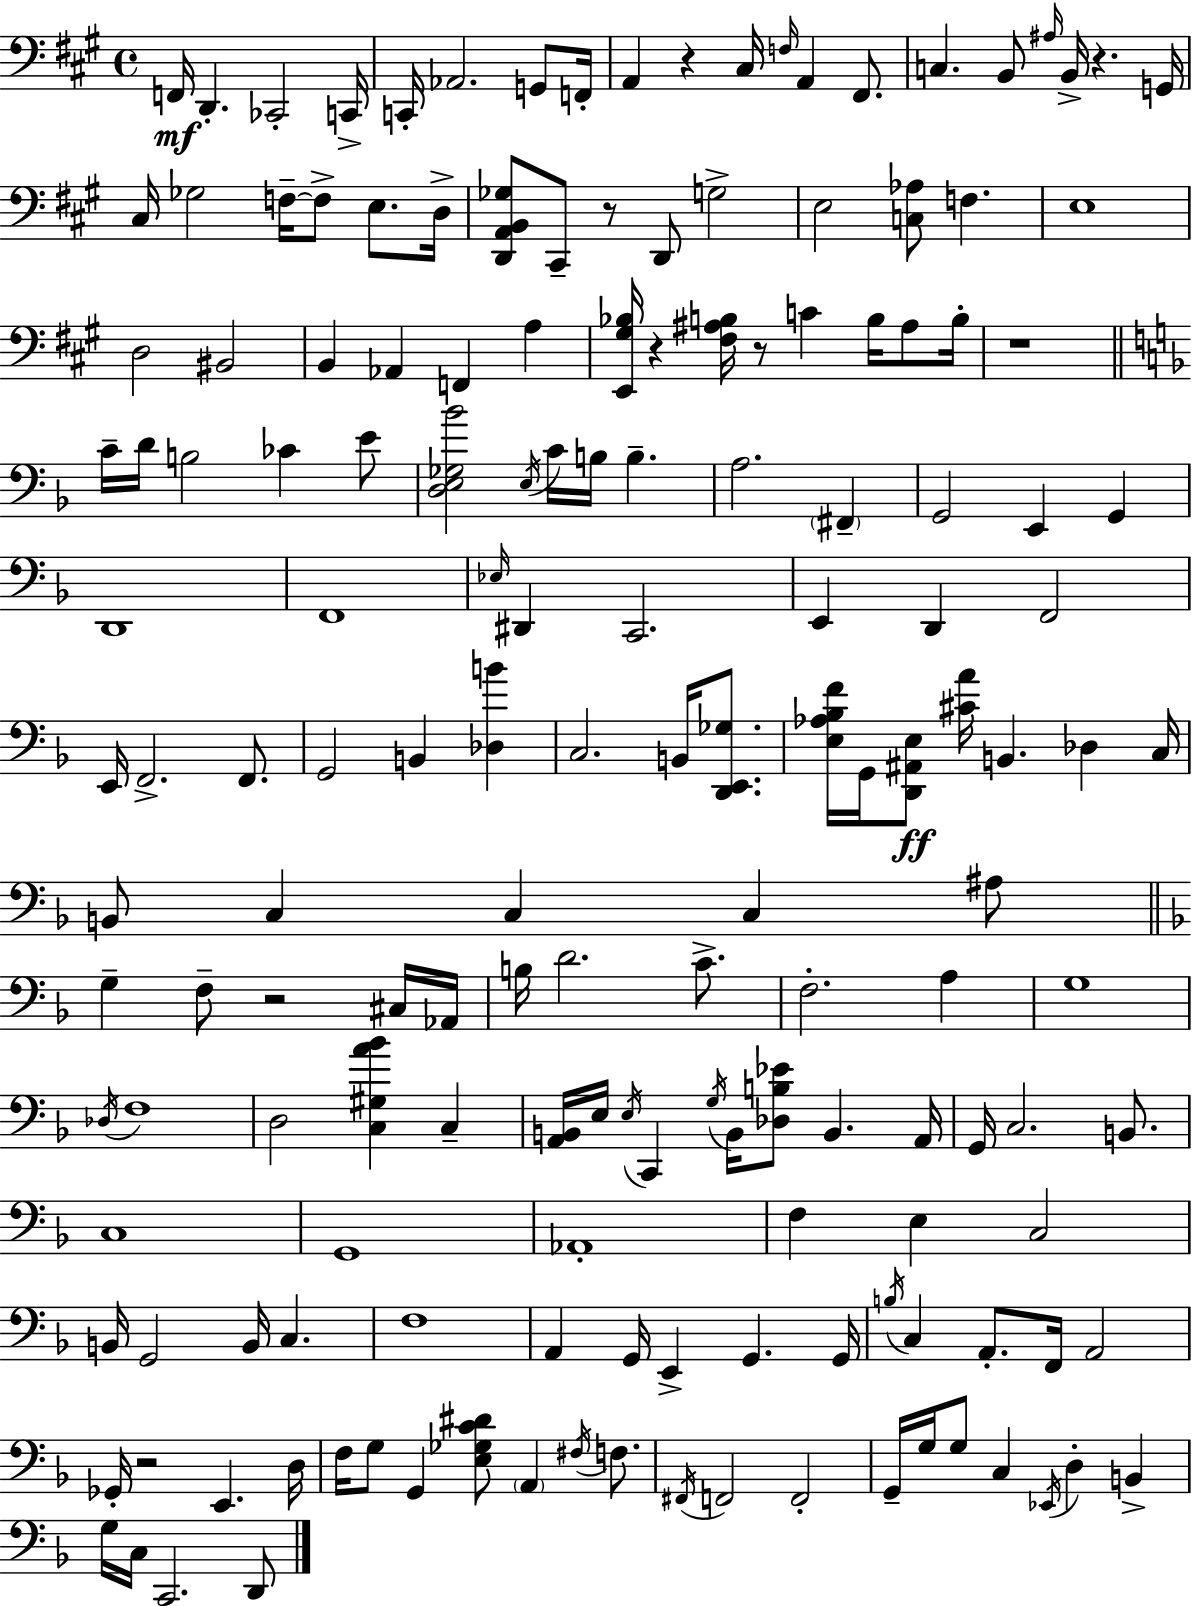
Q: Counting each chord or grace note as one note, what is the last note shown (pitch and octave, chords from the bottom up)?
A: D2